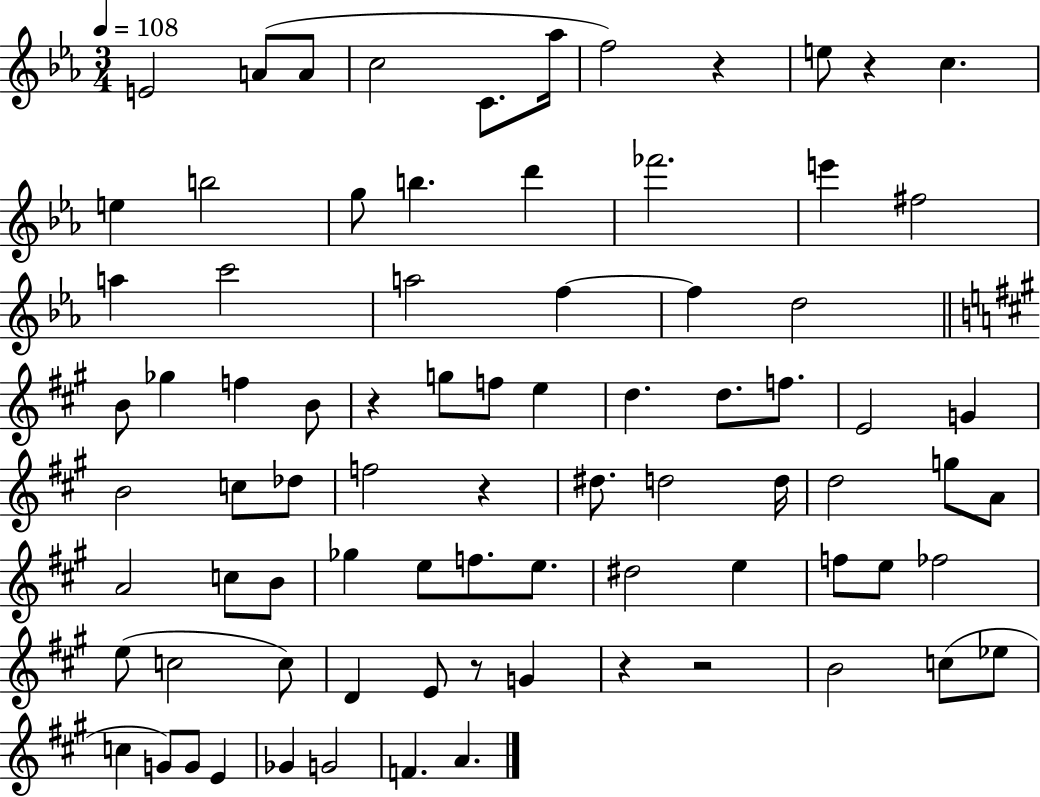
{
  \clef treble
  \numericTimeSignature
  \time 3/4
  \key ees \major
  \tempo 4 = 108
  e'2 a'8( a'8 | c''2 c'8. aes''16 | f''2) r4 | e''8 r4 c''4. | \break e''4 b''2 | g''8 b''4. d'''4 | fes'''2. | e'''4 fis''2 | \break a''4 c'''2 | a''2 f''4~ | f''4 d''2 | \bar "||" \break \key a \major b'8 ges''4 f''4 b'8 | r4 g''8 f''8 e''4 | d''4. d''8. f''8. | e'2 g'4 | \break b'2 c''8 des''8 | f''2 r4 | dis''8. d''2 d''16 | d''2 g''8 a'8 | \break a'2 c''8 b'8 | ges''4 e''8 f''8. e''8. | dis''2 e''4 | f''8 e''8 fes''2 | \break e''8( c''2 c''8) | d'4 e'8 r8 g'4 | r4 r2 | b'2 c''8( ees''8 | \break c''4 g'8) g'8 e'4 | ges'4 g'2 | f'4. a'4. | \bar "|."
}